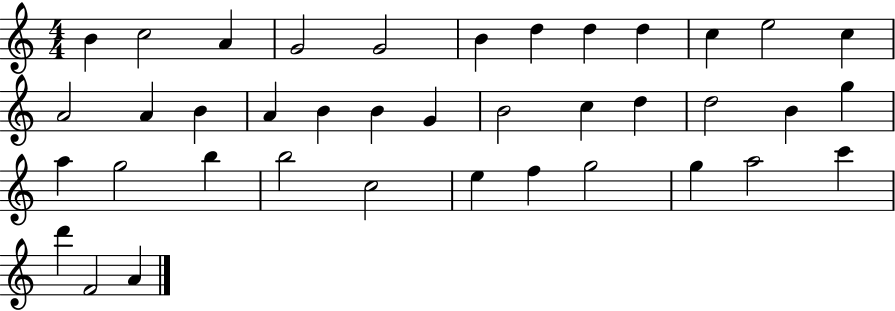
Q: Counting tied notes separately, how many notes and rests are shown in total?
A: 39